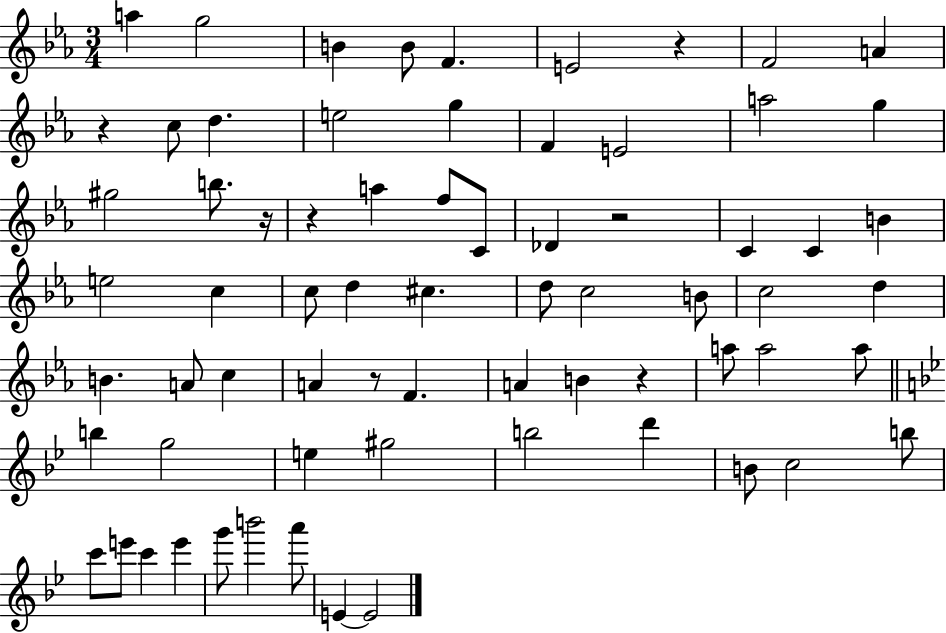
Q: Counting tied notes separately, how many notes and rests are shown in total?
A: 70